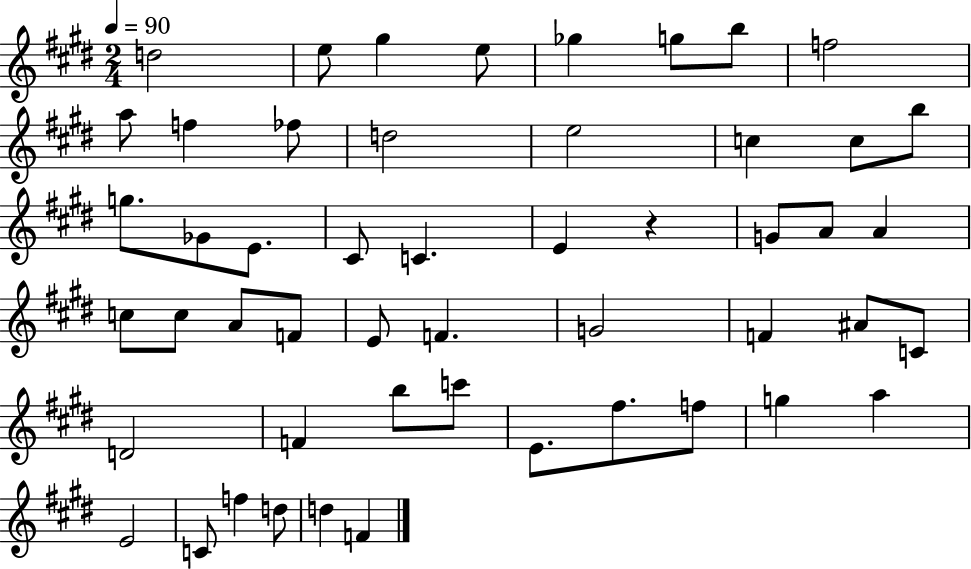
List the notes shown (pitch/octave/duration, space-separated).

D5/h E5/e G#5/q E5/e Gb5/q G5/e B5/e F5/h A5/e F5/q Fb5/e D5/h E5/h C5/q C5/e B5/e G5/e. Gb4/e E4/e. C#4/e C4/q. E4/q R/q G4/e A4/e A4/q C5/e C5/e A4/e F4/e E4/e F4/q. G4/h F4/q A#4/e C4/e D4/h F4/q B5/e C6/e E4/e. F#5/e. F5/e G5/q A5/q E4/h C4/e F5/q D5/e D5/q F4/q